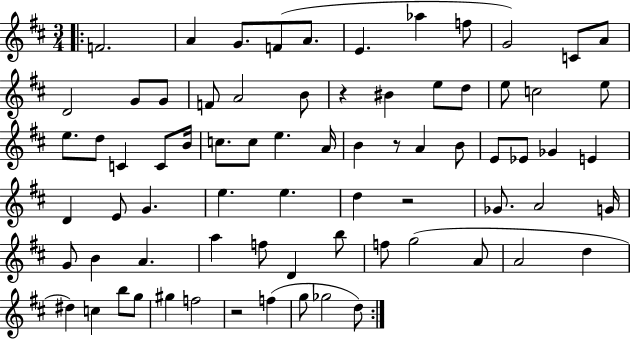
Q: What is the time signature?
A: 3/4